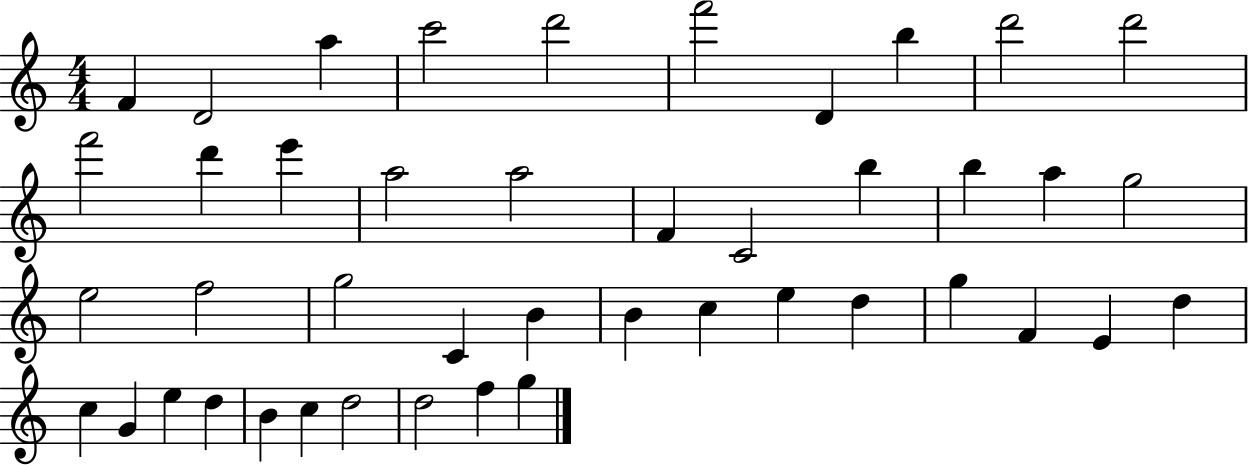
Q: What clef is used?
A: treble